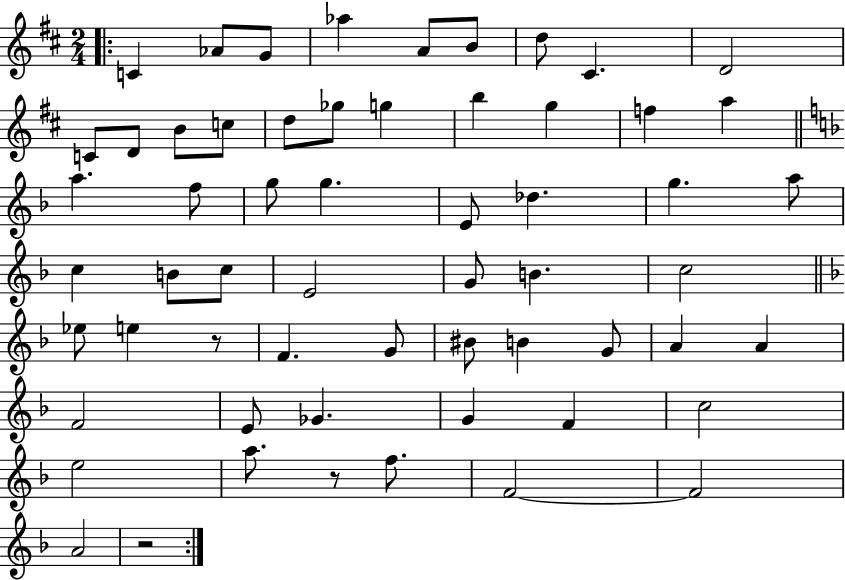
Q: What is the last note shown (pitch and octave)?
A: A4